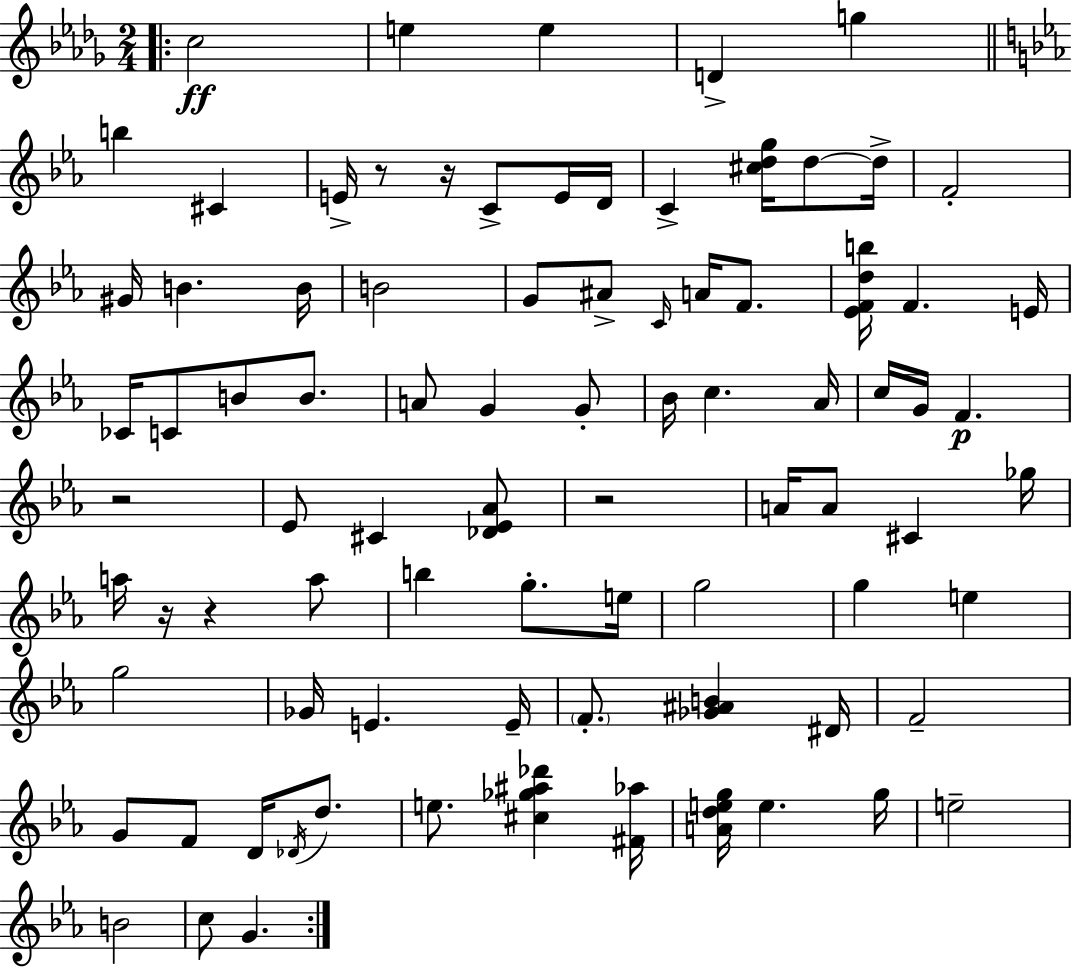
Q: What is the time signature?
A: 2/4